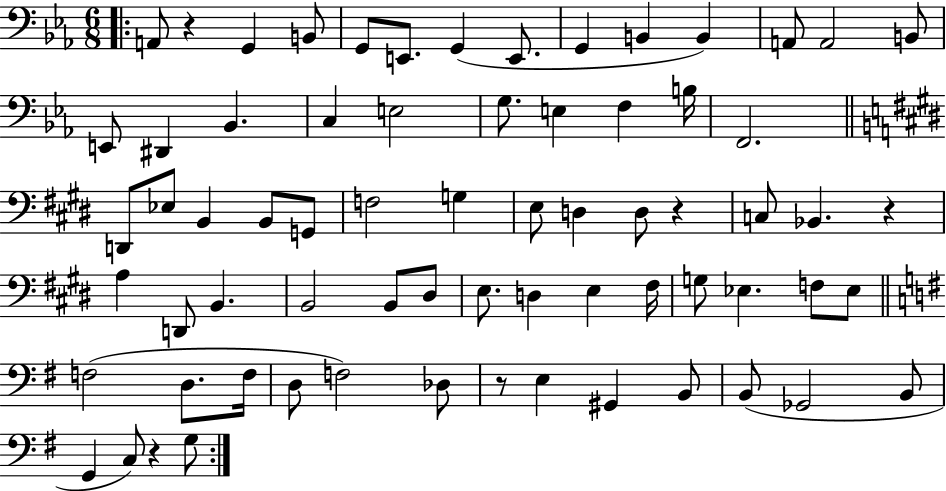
A2/e R/q G2/q B2/e G2/e E2/e. G2/q E2/e. G2/q B2/q B2/q A2/e A2/h B2/e E2/e D#2/q Bb2/q. C3/q E3/h G3/e. E3/q F3/q B3/s F2/h. D2/e Eb3/e B2/q B2/e G2/e F3/h G3/q E3/e D3/q D3/e R/q C3/e Bb2/q. R/q A3/q D2/e B2/q. B2/h B2/e D#3/e E3/e. D3/q E3/q F#3/s G3/e Eb3/q. F3/e Eb3/e F3/h D3/e. F3/s D3/e F3/h Db3/e R/e E3/q G#2/q B2/e B2/e Gb2/h B2/e G2/q C3/e R/q G3/e